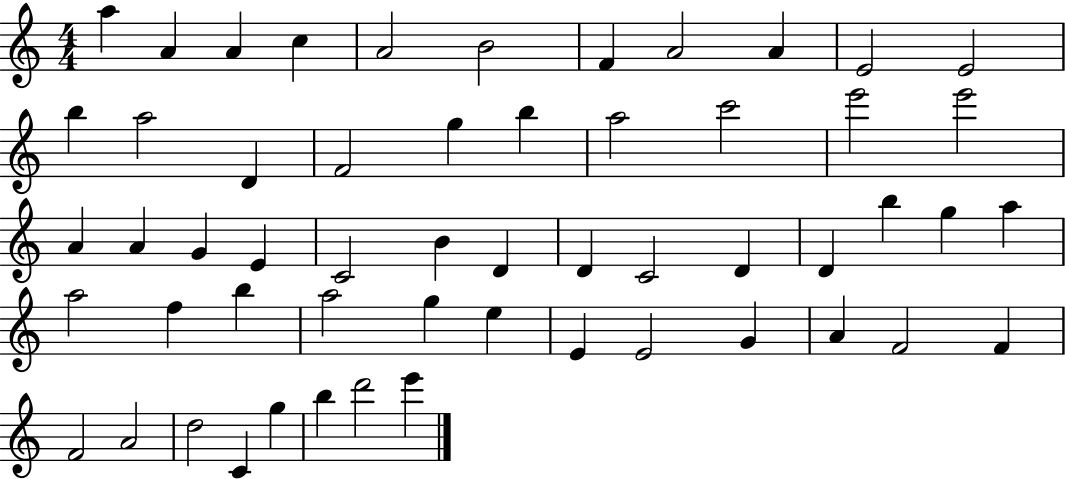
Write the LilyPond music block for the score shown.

{
  \clef treble
  \numericTimeSignature
  \time 4/4
  \key c \major
  a''4 a'4 a'4 c''4 | a'2 b'2 | f'4 a'2 a'4 | e'2 e'2 | \break b''4 a''2 d'4 | f'2 g''4 b''4 | a''2 c'''2 | e'''2 e'''2 | \break a'4 a'4 g'4 e'4 | c'2 b'4 d'4 | d'4 c'2 d'4 | d'4 b''4 g''4 a''4 | \break a''2 f''4 b''4 | a''2 g''4 e''4 | e'4 e'2 g'4 | a'4 f'2 f'4 | \break f'2 a'2 | d''2 c'4 g''4 | b''4 d'''2 e'''4 | \bar "|."
}